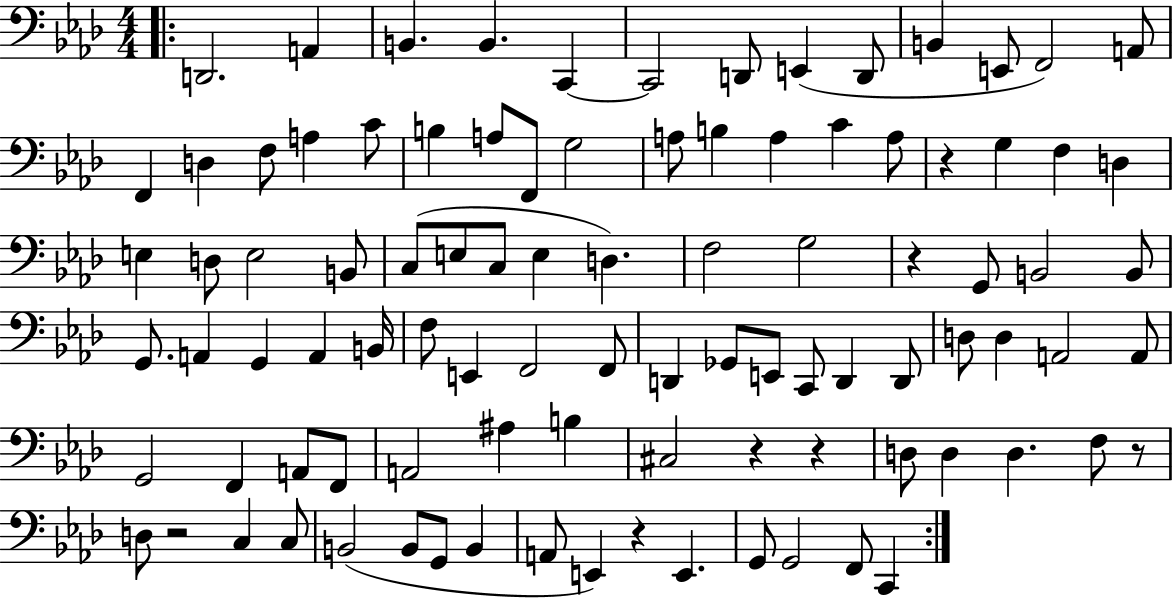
{
  \clef bass
  \numericTimeSignature
  \time 4/4
  \key aes \major
  \repeat volta 2 { \bar ".|:" d,2. a,4 | b,4. b,4. c,4~ | c,2 d,8 e,4( d,8 | b,4 e,8 f,2) a,8 | \break f,4 d4 f8 a4 c'8 | b4 a8 f,8 g2 | a8 b4 a4 c'4 a8 | r4 g4 f4 d4 | \break e4 d8 e2 b,8 | c8( e8 c8 e4 d4.) | f2 g2 | r4 g,8 b,2 b,8 | \break g,8. a,4 g,4 a,4 b,16 | f8 e,4 f,2 f,8 | d,4 ges,8 e,8 c,8 d,4 d,8 | d8 d4 a,2 a,8 | \break g,2 f,4 a,8 f,8 | a,2 ais4 b4 | cis2 r4 r4 | d8 d4 d4. f8 r8 | \break d8 r2 c4 c8 | b,2( b,8 g,8 b,4 | a,8 e,4) r4 e,4. | g,8 g,2 f,8 c,4 | \break }
}